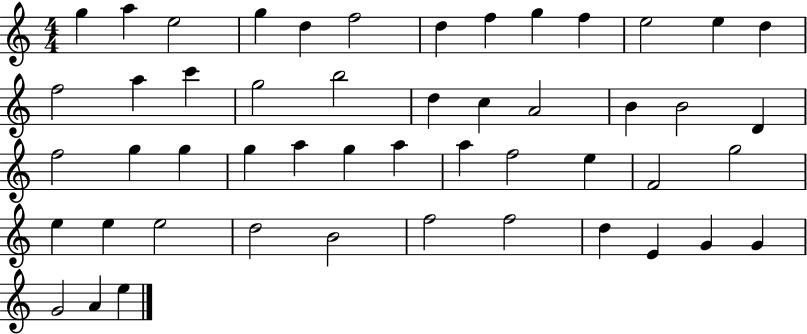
{
  \clef treble
  \numericTimeSignature
  \time 4/4
  \key c \major
  g''4 a''4 e''2 | g''4 d''4 f''2 | d''4 f''4 g''4 f''4 | e''2 e''4 d''4 | \break f''2 a''4 c'''4 | g''2 b''2 | d''4 c''4 a'2 | b'4 b'2 d'4 | \break f''2 g''4 g''4 | g''4 a''4 g''4 a''4 | a''4 f''2 e''4 | f'2 g''2 | \break e''4 e''4 e''2 | d''2 b'2 | f''2 f''2 | d''4 e'4 g'4 g'4 | \break g'2 a'4 e''4 | \bar "|."
}